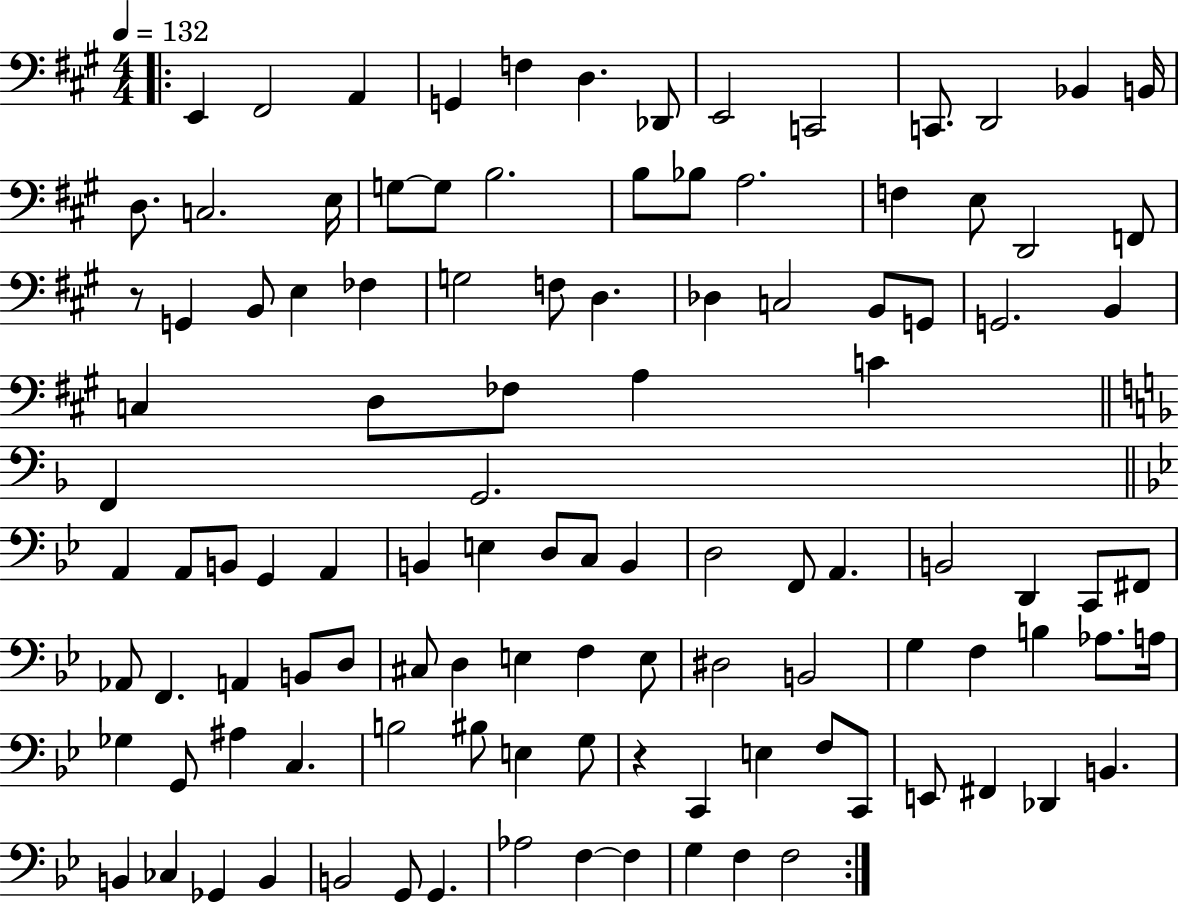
X:1
T:
M:4/4
L:1/8
Q:1/4=132
K:A clef=bass
|: E,,2 F,,4 A,,2 | =G,,2 =F,2 D,3 _D,, | E,,4 =C,,4 | =C,,3/2 D,,4 _B,,2 =B,,/2 |
D,3/2 =C,6 E,/2 | =G,- =G, B,6 | B, _B, A,6 | =F,2 E, D,,4 =F,, |
z =G,,2 B,, E,2 _F,2 | =G,4 =F, D,3 | _D,2 =C,4 B,, =G,, | =G,,6 B,,2 |
=C,2 D, _F, A,2 =C2 ||
K:Dm clef=bass
F,,2 G,,6 ||
K:Bb clef=bass
A,,2 A,, =B,, G,,2 A,,2 | =B,,2 =E,2 D, C, =B,,2 | D,4 F,, A,,3 | =B,,4 D,,2 C,, ^F,, |
_A,, F,,3 =A,,2 =B,, D, | ^C, D,2 =E,2 F,2 =E, | ^D,4 =B,,4 | G,2 F,2 =B,2 _A,3/2 =A,/2 |
_G,2 =G,, ^A,2 C,3 | =B,4 ^B, =E,2 G, | z2 C,,2 =E,2 F, C,, | =E,, ^F,,2 _D,,2 =B,,3 |
=B,,2 _C,2 _G,,2 =B,,2 | =B,,4 G,, G,,3 | _A,4 F,2- F,2 | G,2 F,2 F,4 :|